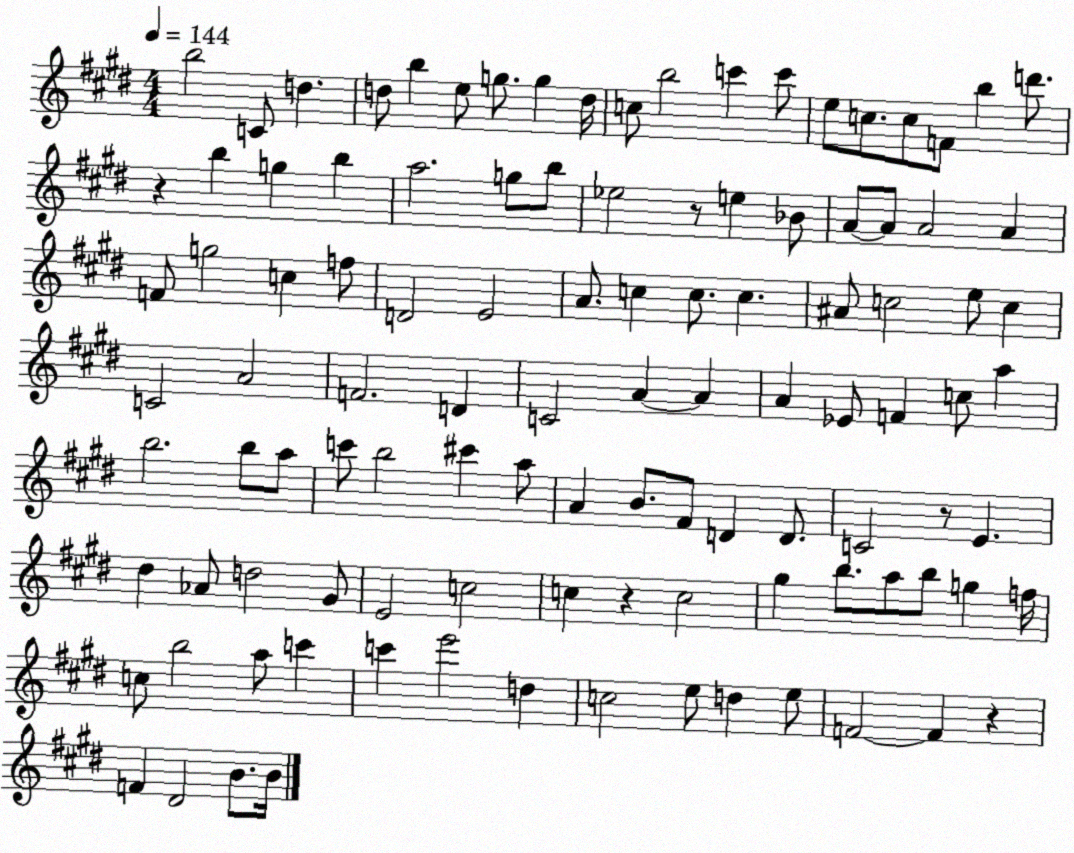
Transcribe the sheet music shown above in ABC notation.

X:1
T:
M:4/4
L:1/8
Q:1/4=144
K:E
b4 =C =d3 | =d b2 e =g3/2 =g2 =d/2 | =c b4 =c'2 =c' | e =c3/2 =c =F b2 =d'3/2 |
z2 b2 =g2 b2 | a6 =g b | _e4 z =e2 _B | A- A A4 A2 |
=F =g4 =c2 =f | =D4 E4 | A3/2 =c2 =c3/2 =c3 | ^A =c4 e =c2 |
=C4 A4 | =F6 =D2 | =C4 A2- A2 | A2 _E =F2 =c a2 |
b6 b a | =c' b4 ^c'2 a | A2 B3/2 F =D2 =D3/2 | =C4 z E3 |
d2 _A =d4 G | E4 =c4 | =c2 z2 =c4 | g2 b3/2 a b =g2 =f/2 |
=c b4 a =c'2 | =c'2 e'4 =d2 | =c4 e =d2 e | =F4- =F2 z2 |
=F2 D4 B3/2 B/2 |]